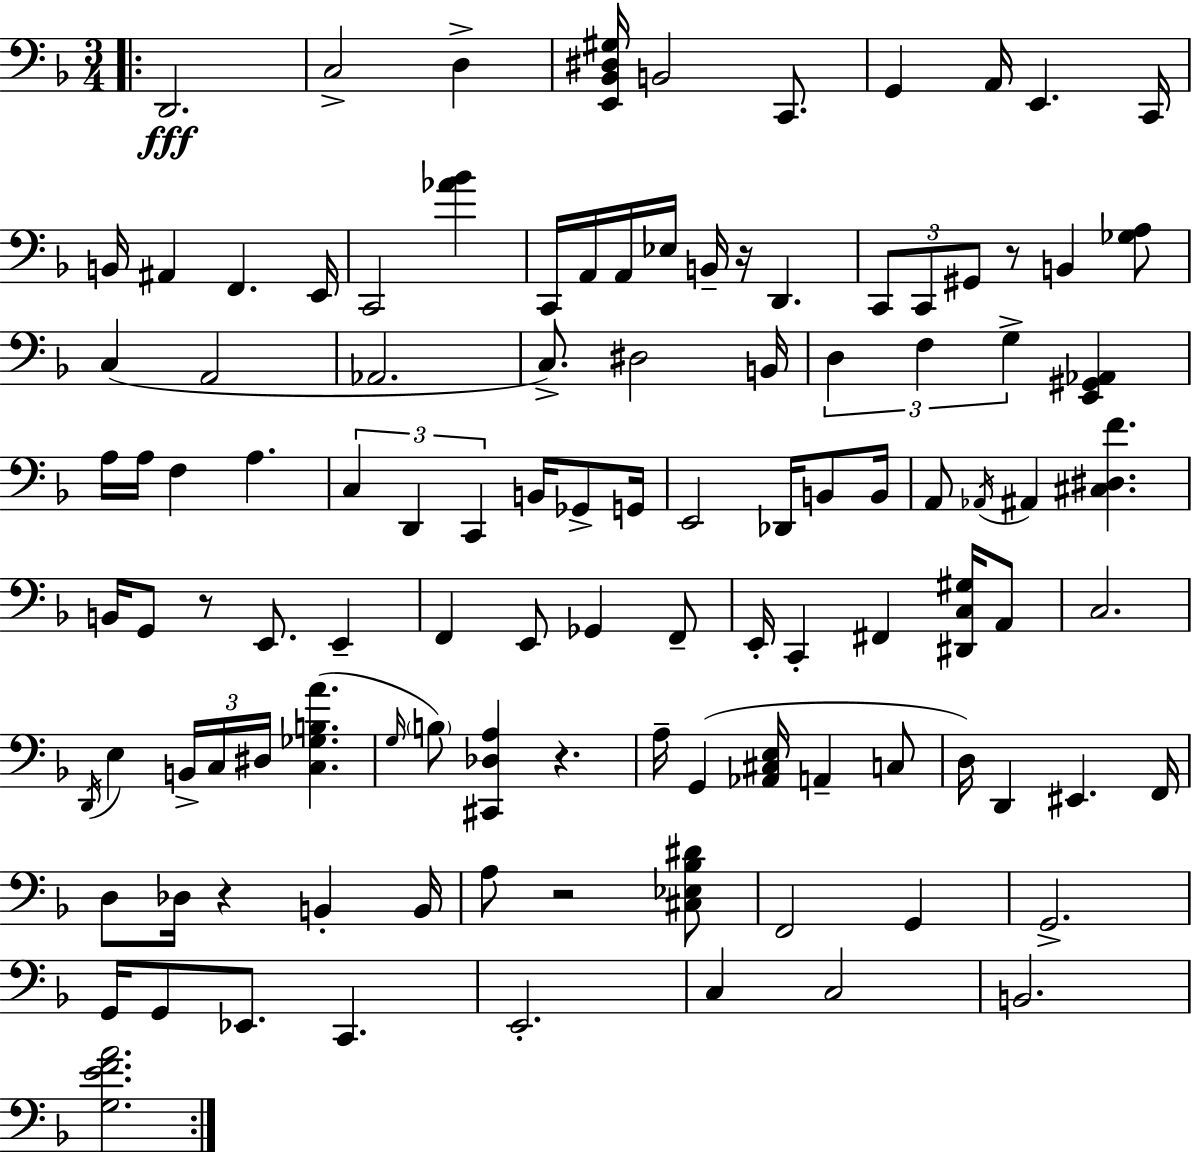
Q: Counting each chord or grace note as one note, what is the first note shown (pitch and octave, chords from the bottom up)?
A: D2